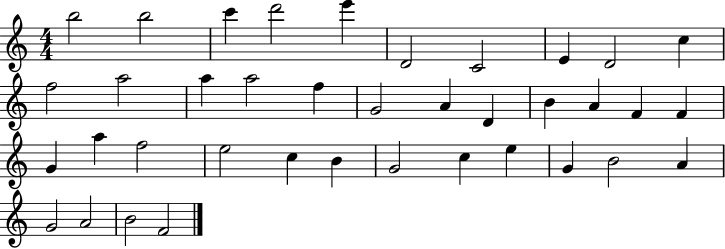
B5/h B5/h C6/q D6/h E6/q D4/h C4/h E4/q D4/h C5/q F5/h A5/h A5/q A5/h F5/q G4/h A4/q D4/q B4/q A4/q F4/q F4/q G4/q A5/q F5/h E5/h C5/q B4/q G4/h C5/q E5/q G4/q B4/h A4/q G4/h A4/h B4/h F4/h